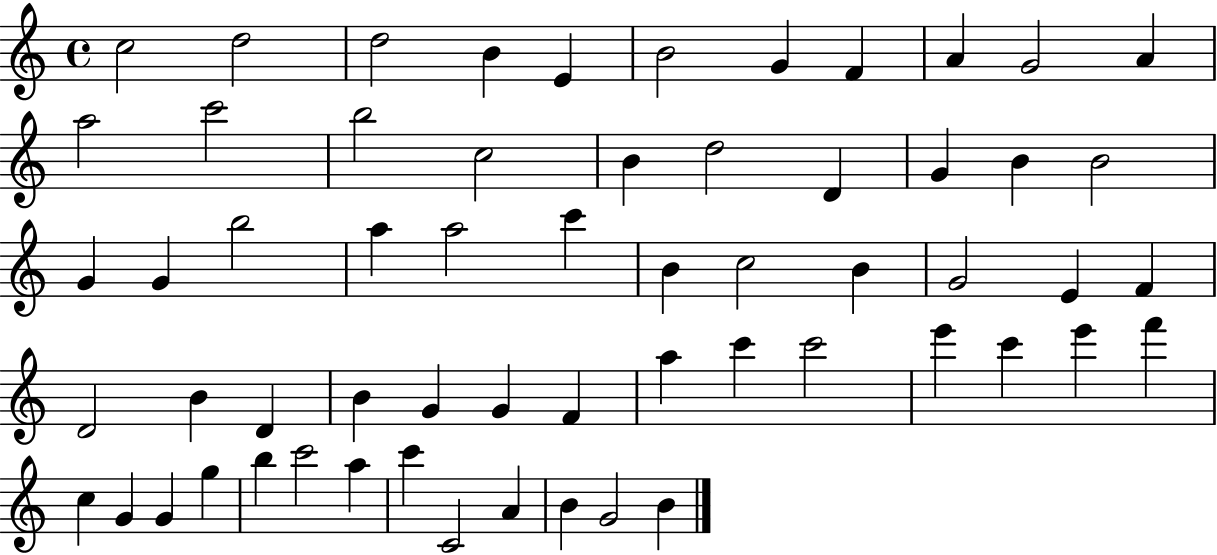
C5/h D5/h D5/h B4/q E4/q B4/h G4/q F4/q A4/q G4/h A4/q A5/h C6/h B5/h C5/h B4/q D5/h D4/q G4/q B4/q B4/h G4/q G4/q B5/h A5/q A5/h C6/q B4/q C5/h B4/q G4/h E4/q F4/q D4/h B4/q D4/q B4/q G4/q G4/q F4/q A5/q C6/q C6/h E6/q C6/q E6/q F6/q C5/q G4/q G4/q G5/q B5/q C6/h A5/q C6/q C4/h A4/q B4/q G4/h B4/q